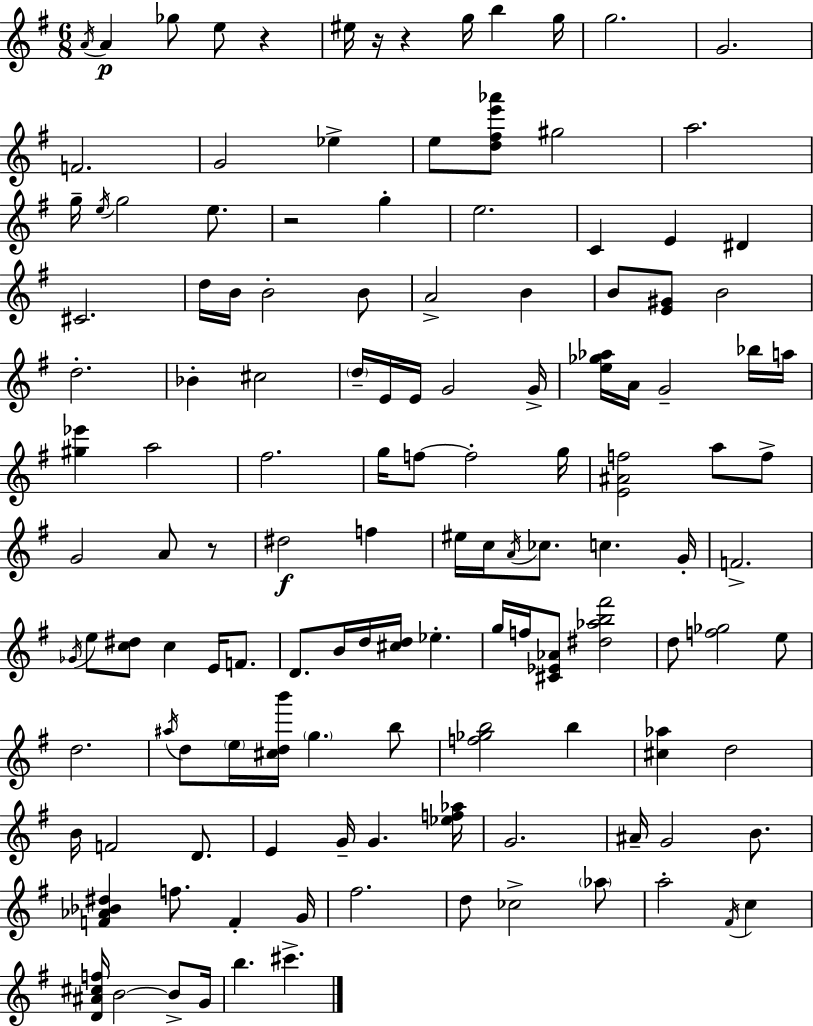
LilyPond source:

{
  \clef treble
  \numericTimeSignature
  \time 6/8
  \key g \major
  \acciaccatura { a'16 }\p a'4 ges''8 e''8 r4 | eis''16 r16 r4 g''16 b''4 g''16 | g''2. | g'2. | \break f'2. | g'2 ees''4-> | e''8 <d'' fis'' e''' aes'''>8 gis''2 | a''2. | \break g''16-- \acciaccatura { e''16 } g''2 e''8. | r2 g''4-. | e''2. | c'4 e'4 dis'4 | \break cis'2. | d''16 b'16 b'2-. b'8 | a'2-> b'4 | b'8 <e' gis'>8 b'2 | \break d''2.-. | bes'4-. cis''2 | \parenthesize d''16-- e'16 e'16 g'2 g'16-> | <e'' ges'' aes''>16 a'16 g'2-- bes''16 a''16 | \break <gis'' ees'''>4 a''2 | fis''2. | g''16 f''8~ f''2-. g''16 | <e' ais' f''>2 a''8 f''8-> | \break g'2 a'8 r8 | dis''2\f f''4 | eis''16 c''16 \acciaccatura { a'16 } ces''8. c''4. g'16-. | f'2.-> | \break \acciaccatura { ges'16 } e''8 <c'' dis''>8 c''4 e'16 f'8. | d'8. b'16 d''16 <cis'' d''>16 ees''4.-. | g''16 f''16 <cis' ees' aes'>8 <dis'' aes'' b'' fis'''>2 | d''8 <f'' ges''>2 e''8 | \break d''2. | \acciaccatura { ais''16 } d''8 \parenthesize e''16 <cis'' d'' b'''>16 \parenthesize g''4. b''8 | <f'' ges'' b''>2 b''4 | <cis'' aes''>4 d''2 | \break b'16 f'2 d'8. | e'4 g'16-- g'4. <ees'' f'' aes''>16 | g'2. | ais'16-- g'2 b'8. | \break <f' aes' bes' dis''>4 f''8. f'4-. g'16 | fis''2. | d''8 ces''2-> \parenthesize aes''8 | a''2-. \acciaccatura { fis'16 } c''4 | \break <d' ais' cis'' f''>16 b'2~ b'8-> g'16 | b''4. cis'''4.-> | \bar "|."
}